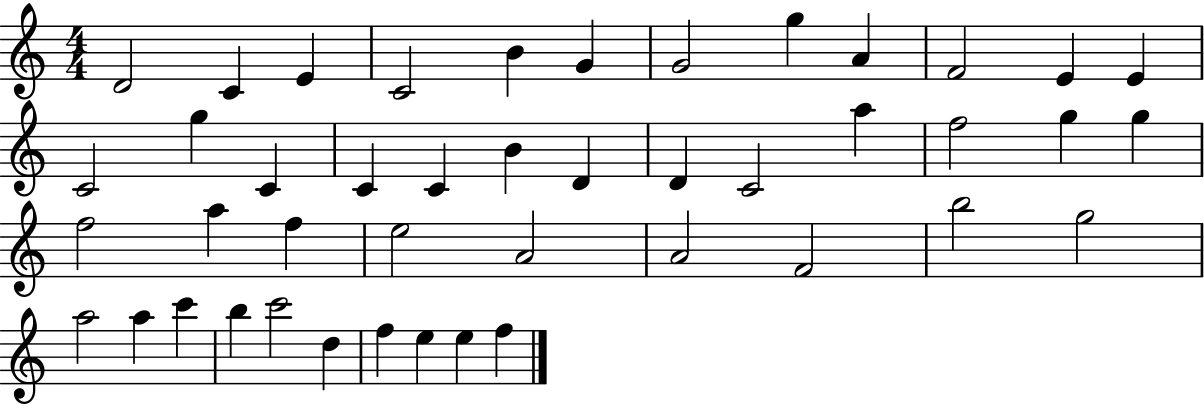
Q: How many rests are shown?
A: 0